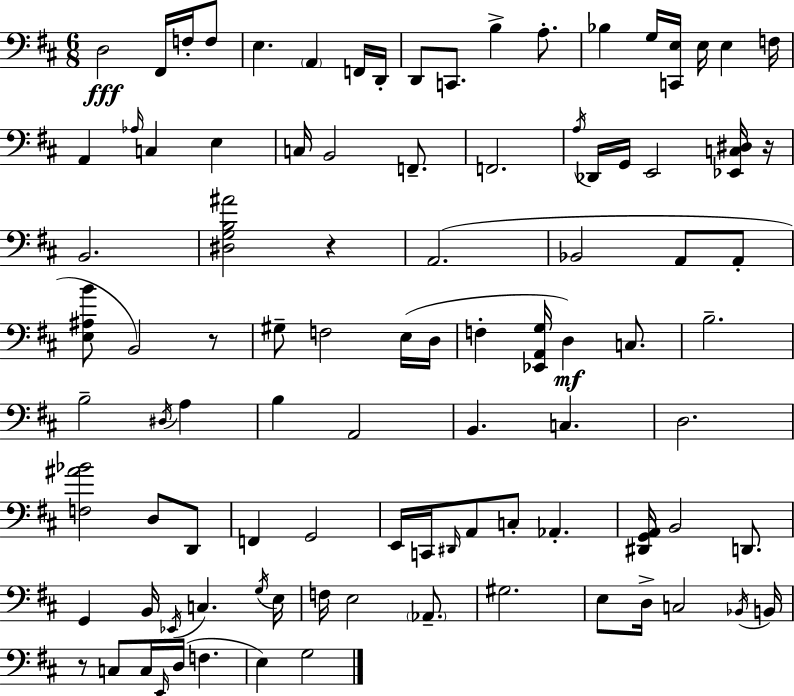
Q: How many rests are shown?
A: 4